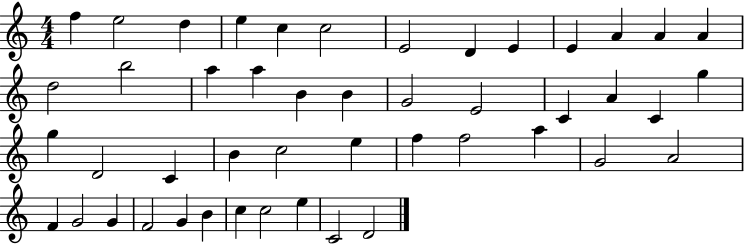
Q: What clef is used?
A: treble